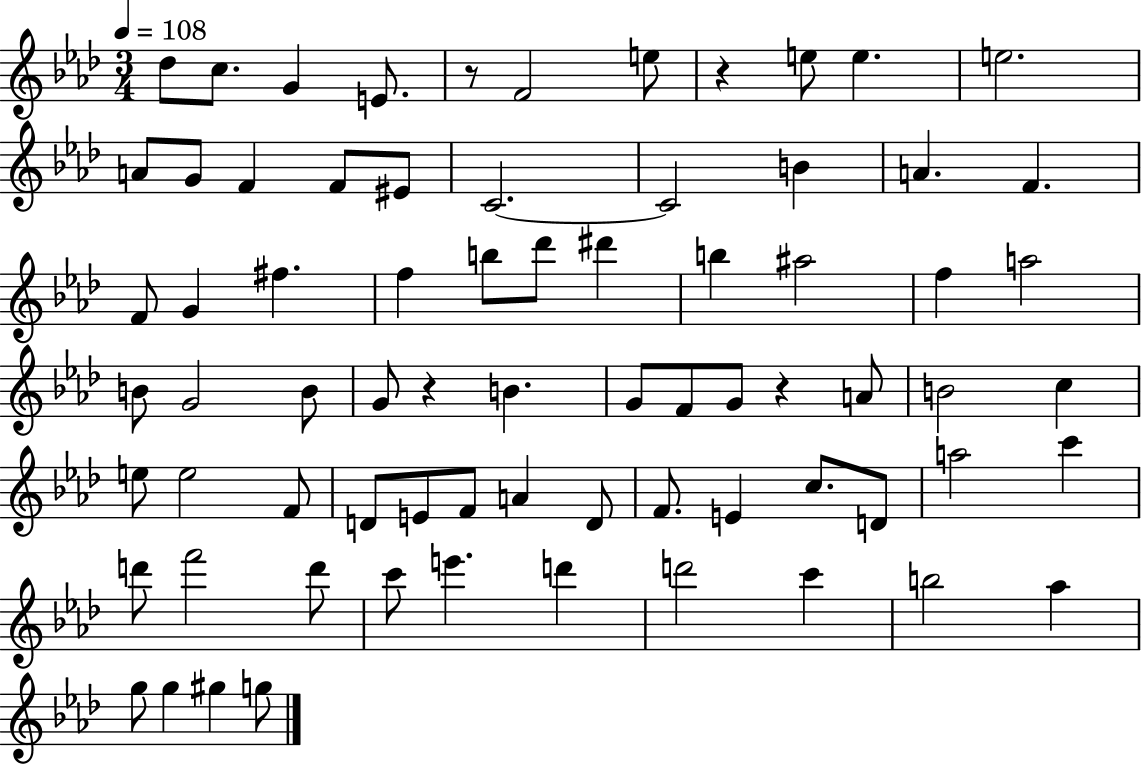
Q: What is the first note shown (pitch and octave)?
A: Db5